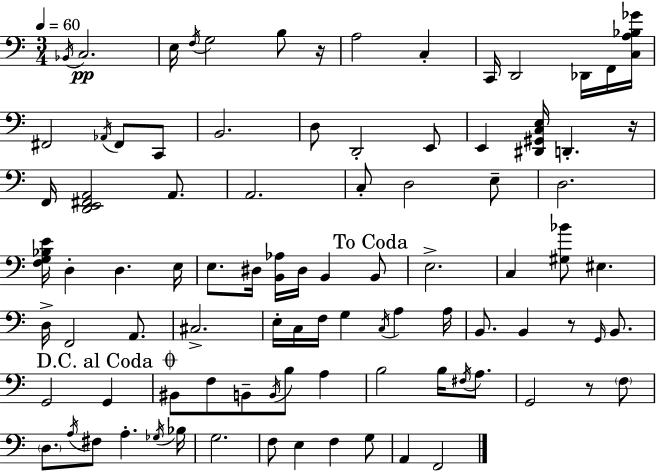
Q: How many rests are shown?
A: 4